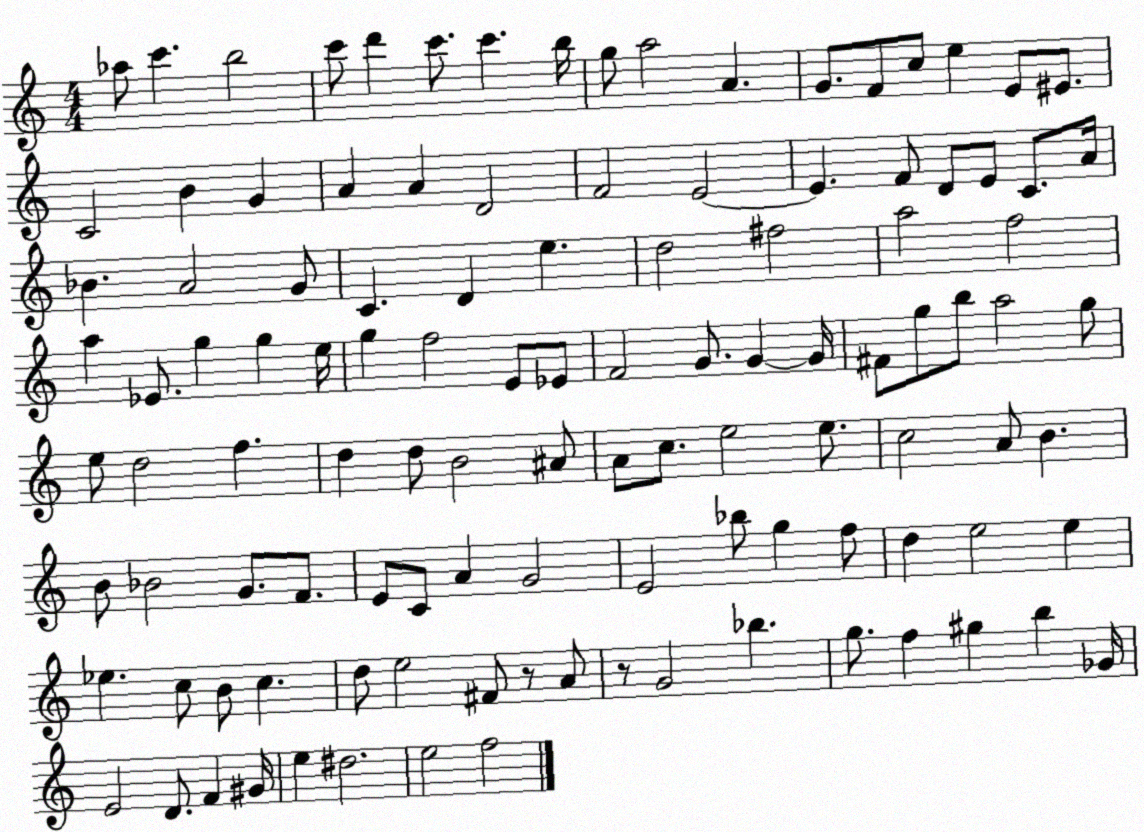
X:1
T:
M:4/4
L:1/8
K:C
_a c'3 b4 | c' d'2 c'3/2 c'3 b/2 | g a4 A3 | G3/2 F c e2 E ^E3/2 |
C4 B2 G2 | A2 A2 D4 | F4 E4- | E3 F D E C3/2 A/2 |
_B3 A4 G | C3 D2 e3 | d4 ^f4 | a4 f4 |
a2 _E3/2 g2 g2 =e/2 | g2 f4 E _E | F4 G3/2 G2- G/2 | ^F g b a4 g |
e d4 f3 | d2 d B4 ^A | A c3/2 e4 e3/2 | c4 A B3 |
B _B4 G3/2 F3/2 | E C A2 G4 | E4 _b g2 f | d2 e4 e2 |
_e3 c B c3 | d e4 ^F z A | z G4 _b3 | g3/2 f2 ^g2 b2 _G/2 |
E4 D3/2 F2 ^G/2 | e2 ^d6 | e4 f4 |]